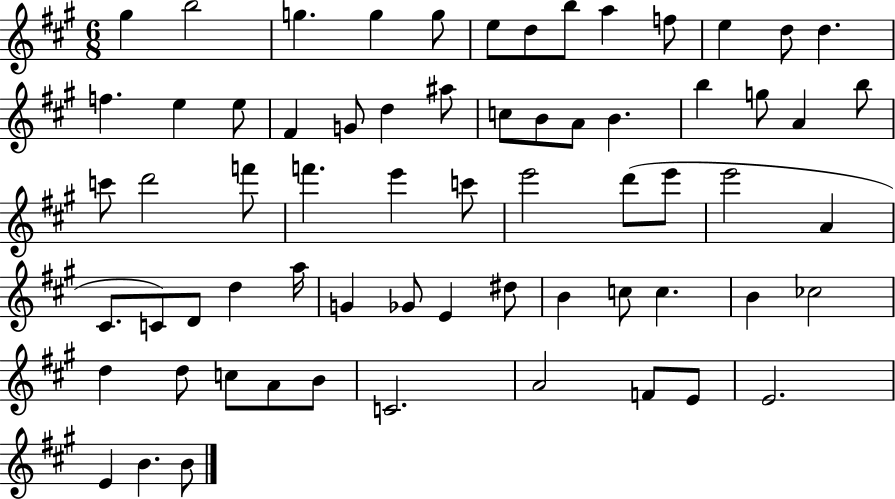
G#5/q B5/h G5/q. G5/q G5/e E5/e D5/e B5/e A5/q F5/e E5/q D5/e D5/q. F5/q. E5/q E5/e F#4/q G4/e D5/q A#5/e C5/e B4/e A4/e B4/q. B5/q G5/e A4/q B5/e C6/e D6/h F6/e F6/q. E6/q C6/e E6/h D6/e E6/e E6/h A4/q C#4/e. C4/e D4/e D5/q A5/s G4/q Gb4/e E4/q D#5/e B4/q C5/e C5/q. B4/q Cb5/h D5/q D5/e C5/e A4/e B4/e C4/h. A4/h F4/e E4/e E4/h. E4/q B4/q. B4/e